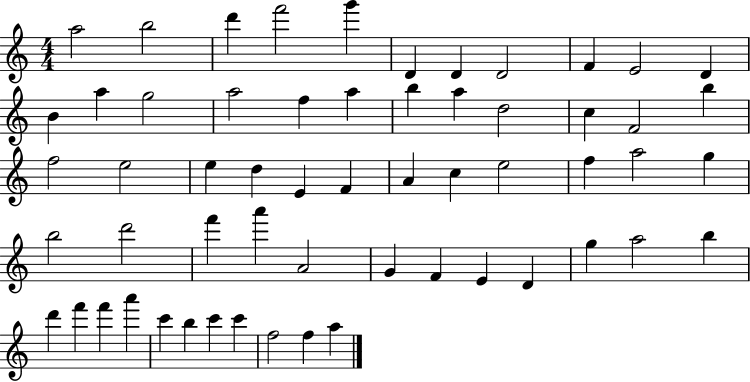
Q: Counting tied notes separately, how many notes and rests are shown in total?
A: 58